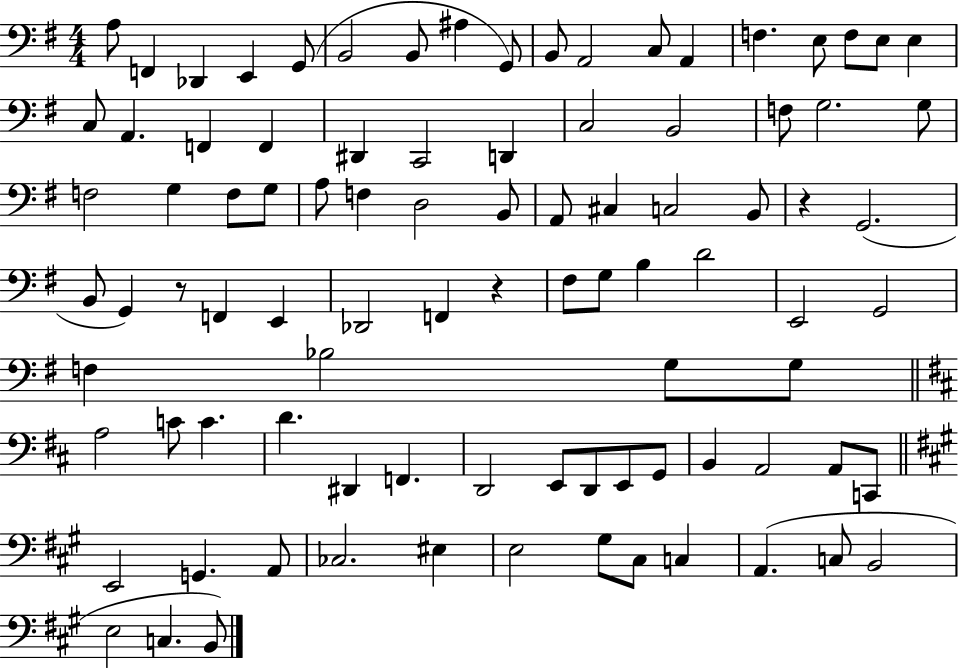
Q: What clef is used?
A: bass